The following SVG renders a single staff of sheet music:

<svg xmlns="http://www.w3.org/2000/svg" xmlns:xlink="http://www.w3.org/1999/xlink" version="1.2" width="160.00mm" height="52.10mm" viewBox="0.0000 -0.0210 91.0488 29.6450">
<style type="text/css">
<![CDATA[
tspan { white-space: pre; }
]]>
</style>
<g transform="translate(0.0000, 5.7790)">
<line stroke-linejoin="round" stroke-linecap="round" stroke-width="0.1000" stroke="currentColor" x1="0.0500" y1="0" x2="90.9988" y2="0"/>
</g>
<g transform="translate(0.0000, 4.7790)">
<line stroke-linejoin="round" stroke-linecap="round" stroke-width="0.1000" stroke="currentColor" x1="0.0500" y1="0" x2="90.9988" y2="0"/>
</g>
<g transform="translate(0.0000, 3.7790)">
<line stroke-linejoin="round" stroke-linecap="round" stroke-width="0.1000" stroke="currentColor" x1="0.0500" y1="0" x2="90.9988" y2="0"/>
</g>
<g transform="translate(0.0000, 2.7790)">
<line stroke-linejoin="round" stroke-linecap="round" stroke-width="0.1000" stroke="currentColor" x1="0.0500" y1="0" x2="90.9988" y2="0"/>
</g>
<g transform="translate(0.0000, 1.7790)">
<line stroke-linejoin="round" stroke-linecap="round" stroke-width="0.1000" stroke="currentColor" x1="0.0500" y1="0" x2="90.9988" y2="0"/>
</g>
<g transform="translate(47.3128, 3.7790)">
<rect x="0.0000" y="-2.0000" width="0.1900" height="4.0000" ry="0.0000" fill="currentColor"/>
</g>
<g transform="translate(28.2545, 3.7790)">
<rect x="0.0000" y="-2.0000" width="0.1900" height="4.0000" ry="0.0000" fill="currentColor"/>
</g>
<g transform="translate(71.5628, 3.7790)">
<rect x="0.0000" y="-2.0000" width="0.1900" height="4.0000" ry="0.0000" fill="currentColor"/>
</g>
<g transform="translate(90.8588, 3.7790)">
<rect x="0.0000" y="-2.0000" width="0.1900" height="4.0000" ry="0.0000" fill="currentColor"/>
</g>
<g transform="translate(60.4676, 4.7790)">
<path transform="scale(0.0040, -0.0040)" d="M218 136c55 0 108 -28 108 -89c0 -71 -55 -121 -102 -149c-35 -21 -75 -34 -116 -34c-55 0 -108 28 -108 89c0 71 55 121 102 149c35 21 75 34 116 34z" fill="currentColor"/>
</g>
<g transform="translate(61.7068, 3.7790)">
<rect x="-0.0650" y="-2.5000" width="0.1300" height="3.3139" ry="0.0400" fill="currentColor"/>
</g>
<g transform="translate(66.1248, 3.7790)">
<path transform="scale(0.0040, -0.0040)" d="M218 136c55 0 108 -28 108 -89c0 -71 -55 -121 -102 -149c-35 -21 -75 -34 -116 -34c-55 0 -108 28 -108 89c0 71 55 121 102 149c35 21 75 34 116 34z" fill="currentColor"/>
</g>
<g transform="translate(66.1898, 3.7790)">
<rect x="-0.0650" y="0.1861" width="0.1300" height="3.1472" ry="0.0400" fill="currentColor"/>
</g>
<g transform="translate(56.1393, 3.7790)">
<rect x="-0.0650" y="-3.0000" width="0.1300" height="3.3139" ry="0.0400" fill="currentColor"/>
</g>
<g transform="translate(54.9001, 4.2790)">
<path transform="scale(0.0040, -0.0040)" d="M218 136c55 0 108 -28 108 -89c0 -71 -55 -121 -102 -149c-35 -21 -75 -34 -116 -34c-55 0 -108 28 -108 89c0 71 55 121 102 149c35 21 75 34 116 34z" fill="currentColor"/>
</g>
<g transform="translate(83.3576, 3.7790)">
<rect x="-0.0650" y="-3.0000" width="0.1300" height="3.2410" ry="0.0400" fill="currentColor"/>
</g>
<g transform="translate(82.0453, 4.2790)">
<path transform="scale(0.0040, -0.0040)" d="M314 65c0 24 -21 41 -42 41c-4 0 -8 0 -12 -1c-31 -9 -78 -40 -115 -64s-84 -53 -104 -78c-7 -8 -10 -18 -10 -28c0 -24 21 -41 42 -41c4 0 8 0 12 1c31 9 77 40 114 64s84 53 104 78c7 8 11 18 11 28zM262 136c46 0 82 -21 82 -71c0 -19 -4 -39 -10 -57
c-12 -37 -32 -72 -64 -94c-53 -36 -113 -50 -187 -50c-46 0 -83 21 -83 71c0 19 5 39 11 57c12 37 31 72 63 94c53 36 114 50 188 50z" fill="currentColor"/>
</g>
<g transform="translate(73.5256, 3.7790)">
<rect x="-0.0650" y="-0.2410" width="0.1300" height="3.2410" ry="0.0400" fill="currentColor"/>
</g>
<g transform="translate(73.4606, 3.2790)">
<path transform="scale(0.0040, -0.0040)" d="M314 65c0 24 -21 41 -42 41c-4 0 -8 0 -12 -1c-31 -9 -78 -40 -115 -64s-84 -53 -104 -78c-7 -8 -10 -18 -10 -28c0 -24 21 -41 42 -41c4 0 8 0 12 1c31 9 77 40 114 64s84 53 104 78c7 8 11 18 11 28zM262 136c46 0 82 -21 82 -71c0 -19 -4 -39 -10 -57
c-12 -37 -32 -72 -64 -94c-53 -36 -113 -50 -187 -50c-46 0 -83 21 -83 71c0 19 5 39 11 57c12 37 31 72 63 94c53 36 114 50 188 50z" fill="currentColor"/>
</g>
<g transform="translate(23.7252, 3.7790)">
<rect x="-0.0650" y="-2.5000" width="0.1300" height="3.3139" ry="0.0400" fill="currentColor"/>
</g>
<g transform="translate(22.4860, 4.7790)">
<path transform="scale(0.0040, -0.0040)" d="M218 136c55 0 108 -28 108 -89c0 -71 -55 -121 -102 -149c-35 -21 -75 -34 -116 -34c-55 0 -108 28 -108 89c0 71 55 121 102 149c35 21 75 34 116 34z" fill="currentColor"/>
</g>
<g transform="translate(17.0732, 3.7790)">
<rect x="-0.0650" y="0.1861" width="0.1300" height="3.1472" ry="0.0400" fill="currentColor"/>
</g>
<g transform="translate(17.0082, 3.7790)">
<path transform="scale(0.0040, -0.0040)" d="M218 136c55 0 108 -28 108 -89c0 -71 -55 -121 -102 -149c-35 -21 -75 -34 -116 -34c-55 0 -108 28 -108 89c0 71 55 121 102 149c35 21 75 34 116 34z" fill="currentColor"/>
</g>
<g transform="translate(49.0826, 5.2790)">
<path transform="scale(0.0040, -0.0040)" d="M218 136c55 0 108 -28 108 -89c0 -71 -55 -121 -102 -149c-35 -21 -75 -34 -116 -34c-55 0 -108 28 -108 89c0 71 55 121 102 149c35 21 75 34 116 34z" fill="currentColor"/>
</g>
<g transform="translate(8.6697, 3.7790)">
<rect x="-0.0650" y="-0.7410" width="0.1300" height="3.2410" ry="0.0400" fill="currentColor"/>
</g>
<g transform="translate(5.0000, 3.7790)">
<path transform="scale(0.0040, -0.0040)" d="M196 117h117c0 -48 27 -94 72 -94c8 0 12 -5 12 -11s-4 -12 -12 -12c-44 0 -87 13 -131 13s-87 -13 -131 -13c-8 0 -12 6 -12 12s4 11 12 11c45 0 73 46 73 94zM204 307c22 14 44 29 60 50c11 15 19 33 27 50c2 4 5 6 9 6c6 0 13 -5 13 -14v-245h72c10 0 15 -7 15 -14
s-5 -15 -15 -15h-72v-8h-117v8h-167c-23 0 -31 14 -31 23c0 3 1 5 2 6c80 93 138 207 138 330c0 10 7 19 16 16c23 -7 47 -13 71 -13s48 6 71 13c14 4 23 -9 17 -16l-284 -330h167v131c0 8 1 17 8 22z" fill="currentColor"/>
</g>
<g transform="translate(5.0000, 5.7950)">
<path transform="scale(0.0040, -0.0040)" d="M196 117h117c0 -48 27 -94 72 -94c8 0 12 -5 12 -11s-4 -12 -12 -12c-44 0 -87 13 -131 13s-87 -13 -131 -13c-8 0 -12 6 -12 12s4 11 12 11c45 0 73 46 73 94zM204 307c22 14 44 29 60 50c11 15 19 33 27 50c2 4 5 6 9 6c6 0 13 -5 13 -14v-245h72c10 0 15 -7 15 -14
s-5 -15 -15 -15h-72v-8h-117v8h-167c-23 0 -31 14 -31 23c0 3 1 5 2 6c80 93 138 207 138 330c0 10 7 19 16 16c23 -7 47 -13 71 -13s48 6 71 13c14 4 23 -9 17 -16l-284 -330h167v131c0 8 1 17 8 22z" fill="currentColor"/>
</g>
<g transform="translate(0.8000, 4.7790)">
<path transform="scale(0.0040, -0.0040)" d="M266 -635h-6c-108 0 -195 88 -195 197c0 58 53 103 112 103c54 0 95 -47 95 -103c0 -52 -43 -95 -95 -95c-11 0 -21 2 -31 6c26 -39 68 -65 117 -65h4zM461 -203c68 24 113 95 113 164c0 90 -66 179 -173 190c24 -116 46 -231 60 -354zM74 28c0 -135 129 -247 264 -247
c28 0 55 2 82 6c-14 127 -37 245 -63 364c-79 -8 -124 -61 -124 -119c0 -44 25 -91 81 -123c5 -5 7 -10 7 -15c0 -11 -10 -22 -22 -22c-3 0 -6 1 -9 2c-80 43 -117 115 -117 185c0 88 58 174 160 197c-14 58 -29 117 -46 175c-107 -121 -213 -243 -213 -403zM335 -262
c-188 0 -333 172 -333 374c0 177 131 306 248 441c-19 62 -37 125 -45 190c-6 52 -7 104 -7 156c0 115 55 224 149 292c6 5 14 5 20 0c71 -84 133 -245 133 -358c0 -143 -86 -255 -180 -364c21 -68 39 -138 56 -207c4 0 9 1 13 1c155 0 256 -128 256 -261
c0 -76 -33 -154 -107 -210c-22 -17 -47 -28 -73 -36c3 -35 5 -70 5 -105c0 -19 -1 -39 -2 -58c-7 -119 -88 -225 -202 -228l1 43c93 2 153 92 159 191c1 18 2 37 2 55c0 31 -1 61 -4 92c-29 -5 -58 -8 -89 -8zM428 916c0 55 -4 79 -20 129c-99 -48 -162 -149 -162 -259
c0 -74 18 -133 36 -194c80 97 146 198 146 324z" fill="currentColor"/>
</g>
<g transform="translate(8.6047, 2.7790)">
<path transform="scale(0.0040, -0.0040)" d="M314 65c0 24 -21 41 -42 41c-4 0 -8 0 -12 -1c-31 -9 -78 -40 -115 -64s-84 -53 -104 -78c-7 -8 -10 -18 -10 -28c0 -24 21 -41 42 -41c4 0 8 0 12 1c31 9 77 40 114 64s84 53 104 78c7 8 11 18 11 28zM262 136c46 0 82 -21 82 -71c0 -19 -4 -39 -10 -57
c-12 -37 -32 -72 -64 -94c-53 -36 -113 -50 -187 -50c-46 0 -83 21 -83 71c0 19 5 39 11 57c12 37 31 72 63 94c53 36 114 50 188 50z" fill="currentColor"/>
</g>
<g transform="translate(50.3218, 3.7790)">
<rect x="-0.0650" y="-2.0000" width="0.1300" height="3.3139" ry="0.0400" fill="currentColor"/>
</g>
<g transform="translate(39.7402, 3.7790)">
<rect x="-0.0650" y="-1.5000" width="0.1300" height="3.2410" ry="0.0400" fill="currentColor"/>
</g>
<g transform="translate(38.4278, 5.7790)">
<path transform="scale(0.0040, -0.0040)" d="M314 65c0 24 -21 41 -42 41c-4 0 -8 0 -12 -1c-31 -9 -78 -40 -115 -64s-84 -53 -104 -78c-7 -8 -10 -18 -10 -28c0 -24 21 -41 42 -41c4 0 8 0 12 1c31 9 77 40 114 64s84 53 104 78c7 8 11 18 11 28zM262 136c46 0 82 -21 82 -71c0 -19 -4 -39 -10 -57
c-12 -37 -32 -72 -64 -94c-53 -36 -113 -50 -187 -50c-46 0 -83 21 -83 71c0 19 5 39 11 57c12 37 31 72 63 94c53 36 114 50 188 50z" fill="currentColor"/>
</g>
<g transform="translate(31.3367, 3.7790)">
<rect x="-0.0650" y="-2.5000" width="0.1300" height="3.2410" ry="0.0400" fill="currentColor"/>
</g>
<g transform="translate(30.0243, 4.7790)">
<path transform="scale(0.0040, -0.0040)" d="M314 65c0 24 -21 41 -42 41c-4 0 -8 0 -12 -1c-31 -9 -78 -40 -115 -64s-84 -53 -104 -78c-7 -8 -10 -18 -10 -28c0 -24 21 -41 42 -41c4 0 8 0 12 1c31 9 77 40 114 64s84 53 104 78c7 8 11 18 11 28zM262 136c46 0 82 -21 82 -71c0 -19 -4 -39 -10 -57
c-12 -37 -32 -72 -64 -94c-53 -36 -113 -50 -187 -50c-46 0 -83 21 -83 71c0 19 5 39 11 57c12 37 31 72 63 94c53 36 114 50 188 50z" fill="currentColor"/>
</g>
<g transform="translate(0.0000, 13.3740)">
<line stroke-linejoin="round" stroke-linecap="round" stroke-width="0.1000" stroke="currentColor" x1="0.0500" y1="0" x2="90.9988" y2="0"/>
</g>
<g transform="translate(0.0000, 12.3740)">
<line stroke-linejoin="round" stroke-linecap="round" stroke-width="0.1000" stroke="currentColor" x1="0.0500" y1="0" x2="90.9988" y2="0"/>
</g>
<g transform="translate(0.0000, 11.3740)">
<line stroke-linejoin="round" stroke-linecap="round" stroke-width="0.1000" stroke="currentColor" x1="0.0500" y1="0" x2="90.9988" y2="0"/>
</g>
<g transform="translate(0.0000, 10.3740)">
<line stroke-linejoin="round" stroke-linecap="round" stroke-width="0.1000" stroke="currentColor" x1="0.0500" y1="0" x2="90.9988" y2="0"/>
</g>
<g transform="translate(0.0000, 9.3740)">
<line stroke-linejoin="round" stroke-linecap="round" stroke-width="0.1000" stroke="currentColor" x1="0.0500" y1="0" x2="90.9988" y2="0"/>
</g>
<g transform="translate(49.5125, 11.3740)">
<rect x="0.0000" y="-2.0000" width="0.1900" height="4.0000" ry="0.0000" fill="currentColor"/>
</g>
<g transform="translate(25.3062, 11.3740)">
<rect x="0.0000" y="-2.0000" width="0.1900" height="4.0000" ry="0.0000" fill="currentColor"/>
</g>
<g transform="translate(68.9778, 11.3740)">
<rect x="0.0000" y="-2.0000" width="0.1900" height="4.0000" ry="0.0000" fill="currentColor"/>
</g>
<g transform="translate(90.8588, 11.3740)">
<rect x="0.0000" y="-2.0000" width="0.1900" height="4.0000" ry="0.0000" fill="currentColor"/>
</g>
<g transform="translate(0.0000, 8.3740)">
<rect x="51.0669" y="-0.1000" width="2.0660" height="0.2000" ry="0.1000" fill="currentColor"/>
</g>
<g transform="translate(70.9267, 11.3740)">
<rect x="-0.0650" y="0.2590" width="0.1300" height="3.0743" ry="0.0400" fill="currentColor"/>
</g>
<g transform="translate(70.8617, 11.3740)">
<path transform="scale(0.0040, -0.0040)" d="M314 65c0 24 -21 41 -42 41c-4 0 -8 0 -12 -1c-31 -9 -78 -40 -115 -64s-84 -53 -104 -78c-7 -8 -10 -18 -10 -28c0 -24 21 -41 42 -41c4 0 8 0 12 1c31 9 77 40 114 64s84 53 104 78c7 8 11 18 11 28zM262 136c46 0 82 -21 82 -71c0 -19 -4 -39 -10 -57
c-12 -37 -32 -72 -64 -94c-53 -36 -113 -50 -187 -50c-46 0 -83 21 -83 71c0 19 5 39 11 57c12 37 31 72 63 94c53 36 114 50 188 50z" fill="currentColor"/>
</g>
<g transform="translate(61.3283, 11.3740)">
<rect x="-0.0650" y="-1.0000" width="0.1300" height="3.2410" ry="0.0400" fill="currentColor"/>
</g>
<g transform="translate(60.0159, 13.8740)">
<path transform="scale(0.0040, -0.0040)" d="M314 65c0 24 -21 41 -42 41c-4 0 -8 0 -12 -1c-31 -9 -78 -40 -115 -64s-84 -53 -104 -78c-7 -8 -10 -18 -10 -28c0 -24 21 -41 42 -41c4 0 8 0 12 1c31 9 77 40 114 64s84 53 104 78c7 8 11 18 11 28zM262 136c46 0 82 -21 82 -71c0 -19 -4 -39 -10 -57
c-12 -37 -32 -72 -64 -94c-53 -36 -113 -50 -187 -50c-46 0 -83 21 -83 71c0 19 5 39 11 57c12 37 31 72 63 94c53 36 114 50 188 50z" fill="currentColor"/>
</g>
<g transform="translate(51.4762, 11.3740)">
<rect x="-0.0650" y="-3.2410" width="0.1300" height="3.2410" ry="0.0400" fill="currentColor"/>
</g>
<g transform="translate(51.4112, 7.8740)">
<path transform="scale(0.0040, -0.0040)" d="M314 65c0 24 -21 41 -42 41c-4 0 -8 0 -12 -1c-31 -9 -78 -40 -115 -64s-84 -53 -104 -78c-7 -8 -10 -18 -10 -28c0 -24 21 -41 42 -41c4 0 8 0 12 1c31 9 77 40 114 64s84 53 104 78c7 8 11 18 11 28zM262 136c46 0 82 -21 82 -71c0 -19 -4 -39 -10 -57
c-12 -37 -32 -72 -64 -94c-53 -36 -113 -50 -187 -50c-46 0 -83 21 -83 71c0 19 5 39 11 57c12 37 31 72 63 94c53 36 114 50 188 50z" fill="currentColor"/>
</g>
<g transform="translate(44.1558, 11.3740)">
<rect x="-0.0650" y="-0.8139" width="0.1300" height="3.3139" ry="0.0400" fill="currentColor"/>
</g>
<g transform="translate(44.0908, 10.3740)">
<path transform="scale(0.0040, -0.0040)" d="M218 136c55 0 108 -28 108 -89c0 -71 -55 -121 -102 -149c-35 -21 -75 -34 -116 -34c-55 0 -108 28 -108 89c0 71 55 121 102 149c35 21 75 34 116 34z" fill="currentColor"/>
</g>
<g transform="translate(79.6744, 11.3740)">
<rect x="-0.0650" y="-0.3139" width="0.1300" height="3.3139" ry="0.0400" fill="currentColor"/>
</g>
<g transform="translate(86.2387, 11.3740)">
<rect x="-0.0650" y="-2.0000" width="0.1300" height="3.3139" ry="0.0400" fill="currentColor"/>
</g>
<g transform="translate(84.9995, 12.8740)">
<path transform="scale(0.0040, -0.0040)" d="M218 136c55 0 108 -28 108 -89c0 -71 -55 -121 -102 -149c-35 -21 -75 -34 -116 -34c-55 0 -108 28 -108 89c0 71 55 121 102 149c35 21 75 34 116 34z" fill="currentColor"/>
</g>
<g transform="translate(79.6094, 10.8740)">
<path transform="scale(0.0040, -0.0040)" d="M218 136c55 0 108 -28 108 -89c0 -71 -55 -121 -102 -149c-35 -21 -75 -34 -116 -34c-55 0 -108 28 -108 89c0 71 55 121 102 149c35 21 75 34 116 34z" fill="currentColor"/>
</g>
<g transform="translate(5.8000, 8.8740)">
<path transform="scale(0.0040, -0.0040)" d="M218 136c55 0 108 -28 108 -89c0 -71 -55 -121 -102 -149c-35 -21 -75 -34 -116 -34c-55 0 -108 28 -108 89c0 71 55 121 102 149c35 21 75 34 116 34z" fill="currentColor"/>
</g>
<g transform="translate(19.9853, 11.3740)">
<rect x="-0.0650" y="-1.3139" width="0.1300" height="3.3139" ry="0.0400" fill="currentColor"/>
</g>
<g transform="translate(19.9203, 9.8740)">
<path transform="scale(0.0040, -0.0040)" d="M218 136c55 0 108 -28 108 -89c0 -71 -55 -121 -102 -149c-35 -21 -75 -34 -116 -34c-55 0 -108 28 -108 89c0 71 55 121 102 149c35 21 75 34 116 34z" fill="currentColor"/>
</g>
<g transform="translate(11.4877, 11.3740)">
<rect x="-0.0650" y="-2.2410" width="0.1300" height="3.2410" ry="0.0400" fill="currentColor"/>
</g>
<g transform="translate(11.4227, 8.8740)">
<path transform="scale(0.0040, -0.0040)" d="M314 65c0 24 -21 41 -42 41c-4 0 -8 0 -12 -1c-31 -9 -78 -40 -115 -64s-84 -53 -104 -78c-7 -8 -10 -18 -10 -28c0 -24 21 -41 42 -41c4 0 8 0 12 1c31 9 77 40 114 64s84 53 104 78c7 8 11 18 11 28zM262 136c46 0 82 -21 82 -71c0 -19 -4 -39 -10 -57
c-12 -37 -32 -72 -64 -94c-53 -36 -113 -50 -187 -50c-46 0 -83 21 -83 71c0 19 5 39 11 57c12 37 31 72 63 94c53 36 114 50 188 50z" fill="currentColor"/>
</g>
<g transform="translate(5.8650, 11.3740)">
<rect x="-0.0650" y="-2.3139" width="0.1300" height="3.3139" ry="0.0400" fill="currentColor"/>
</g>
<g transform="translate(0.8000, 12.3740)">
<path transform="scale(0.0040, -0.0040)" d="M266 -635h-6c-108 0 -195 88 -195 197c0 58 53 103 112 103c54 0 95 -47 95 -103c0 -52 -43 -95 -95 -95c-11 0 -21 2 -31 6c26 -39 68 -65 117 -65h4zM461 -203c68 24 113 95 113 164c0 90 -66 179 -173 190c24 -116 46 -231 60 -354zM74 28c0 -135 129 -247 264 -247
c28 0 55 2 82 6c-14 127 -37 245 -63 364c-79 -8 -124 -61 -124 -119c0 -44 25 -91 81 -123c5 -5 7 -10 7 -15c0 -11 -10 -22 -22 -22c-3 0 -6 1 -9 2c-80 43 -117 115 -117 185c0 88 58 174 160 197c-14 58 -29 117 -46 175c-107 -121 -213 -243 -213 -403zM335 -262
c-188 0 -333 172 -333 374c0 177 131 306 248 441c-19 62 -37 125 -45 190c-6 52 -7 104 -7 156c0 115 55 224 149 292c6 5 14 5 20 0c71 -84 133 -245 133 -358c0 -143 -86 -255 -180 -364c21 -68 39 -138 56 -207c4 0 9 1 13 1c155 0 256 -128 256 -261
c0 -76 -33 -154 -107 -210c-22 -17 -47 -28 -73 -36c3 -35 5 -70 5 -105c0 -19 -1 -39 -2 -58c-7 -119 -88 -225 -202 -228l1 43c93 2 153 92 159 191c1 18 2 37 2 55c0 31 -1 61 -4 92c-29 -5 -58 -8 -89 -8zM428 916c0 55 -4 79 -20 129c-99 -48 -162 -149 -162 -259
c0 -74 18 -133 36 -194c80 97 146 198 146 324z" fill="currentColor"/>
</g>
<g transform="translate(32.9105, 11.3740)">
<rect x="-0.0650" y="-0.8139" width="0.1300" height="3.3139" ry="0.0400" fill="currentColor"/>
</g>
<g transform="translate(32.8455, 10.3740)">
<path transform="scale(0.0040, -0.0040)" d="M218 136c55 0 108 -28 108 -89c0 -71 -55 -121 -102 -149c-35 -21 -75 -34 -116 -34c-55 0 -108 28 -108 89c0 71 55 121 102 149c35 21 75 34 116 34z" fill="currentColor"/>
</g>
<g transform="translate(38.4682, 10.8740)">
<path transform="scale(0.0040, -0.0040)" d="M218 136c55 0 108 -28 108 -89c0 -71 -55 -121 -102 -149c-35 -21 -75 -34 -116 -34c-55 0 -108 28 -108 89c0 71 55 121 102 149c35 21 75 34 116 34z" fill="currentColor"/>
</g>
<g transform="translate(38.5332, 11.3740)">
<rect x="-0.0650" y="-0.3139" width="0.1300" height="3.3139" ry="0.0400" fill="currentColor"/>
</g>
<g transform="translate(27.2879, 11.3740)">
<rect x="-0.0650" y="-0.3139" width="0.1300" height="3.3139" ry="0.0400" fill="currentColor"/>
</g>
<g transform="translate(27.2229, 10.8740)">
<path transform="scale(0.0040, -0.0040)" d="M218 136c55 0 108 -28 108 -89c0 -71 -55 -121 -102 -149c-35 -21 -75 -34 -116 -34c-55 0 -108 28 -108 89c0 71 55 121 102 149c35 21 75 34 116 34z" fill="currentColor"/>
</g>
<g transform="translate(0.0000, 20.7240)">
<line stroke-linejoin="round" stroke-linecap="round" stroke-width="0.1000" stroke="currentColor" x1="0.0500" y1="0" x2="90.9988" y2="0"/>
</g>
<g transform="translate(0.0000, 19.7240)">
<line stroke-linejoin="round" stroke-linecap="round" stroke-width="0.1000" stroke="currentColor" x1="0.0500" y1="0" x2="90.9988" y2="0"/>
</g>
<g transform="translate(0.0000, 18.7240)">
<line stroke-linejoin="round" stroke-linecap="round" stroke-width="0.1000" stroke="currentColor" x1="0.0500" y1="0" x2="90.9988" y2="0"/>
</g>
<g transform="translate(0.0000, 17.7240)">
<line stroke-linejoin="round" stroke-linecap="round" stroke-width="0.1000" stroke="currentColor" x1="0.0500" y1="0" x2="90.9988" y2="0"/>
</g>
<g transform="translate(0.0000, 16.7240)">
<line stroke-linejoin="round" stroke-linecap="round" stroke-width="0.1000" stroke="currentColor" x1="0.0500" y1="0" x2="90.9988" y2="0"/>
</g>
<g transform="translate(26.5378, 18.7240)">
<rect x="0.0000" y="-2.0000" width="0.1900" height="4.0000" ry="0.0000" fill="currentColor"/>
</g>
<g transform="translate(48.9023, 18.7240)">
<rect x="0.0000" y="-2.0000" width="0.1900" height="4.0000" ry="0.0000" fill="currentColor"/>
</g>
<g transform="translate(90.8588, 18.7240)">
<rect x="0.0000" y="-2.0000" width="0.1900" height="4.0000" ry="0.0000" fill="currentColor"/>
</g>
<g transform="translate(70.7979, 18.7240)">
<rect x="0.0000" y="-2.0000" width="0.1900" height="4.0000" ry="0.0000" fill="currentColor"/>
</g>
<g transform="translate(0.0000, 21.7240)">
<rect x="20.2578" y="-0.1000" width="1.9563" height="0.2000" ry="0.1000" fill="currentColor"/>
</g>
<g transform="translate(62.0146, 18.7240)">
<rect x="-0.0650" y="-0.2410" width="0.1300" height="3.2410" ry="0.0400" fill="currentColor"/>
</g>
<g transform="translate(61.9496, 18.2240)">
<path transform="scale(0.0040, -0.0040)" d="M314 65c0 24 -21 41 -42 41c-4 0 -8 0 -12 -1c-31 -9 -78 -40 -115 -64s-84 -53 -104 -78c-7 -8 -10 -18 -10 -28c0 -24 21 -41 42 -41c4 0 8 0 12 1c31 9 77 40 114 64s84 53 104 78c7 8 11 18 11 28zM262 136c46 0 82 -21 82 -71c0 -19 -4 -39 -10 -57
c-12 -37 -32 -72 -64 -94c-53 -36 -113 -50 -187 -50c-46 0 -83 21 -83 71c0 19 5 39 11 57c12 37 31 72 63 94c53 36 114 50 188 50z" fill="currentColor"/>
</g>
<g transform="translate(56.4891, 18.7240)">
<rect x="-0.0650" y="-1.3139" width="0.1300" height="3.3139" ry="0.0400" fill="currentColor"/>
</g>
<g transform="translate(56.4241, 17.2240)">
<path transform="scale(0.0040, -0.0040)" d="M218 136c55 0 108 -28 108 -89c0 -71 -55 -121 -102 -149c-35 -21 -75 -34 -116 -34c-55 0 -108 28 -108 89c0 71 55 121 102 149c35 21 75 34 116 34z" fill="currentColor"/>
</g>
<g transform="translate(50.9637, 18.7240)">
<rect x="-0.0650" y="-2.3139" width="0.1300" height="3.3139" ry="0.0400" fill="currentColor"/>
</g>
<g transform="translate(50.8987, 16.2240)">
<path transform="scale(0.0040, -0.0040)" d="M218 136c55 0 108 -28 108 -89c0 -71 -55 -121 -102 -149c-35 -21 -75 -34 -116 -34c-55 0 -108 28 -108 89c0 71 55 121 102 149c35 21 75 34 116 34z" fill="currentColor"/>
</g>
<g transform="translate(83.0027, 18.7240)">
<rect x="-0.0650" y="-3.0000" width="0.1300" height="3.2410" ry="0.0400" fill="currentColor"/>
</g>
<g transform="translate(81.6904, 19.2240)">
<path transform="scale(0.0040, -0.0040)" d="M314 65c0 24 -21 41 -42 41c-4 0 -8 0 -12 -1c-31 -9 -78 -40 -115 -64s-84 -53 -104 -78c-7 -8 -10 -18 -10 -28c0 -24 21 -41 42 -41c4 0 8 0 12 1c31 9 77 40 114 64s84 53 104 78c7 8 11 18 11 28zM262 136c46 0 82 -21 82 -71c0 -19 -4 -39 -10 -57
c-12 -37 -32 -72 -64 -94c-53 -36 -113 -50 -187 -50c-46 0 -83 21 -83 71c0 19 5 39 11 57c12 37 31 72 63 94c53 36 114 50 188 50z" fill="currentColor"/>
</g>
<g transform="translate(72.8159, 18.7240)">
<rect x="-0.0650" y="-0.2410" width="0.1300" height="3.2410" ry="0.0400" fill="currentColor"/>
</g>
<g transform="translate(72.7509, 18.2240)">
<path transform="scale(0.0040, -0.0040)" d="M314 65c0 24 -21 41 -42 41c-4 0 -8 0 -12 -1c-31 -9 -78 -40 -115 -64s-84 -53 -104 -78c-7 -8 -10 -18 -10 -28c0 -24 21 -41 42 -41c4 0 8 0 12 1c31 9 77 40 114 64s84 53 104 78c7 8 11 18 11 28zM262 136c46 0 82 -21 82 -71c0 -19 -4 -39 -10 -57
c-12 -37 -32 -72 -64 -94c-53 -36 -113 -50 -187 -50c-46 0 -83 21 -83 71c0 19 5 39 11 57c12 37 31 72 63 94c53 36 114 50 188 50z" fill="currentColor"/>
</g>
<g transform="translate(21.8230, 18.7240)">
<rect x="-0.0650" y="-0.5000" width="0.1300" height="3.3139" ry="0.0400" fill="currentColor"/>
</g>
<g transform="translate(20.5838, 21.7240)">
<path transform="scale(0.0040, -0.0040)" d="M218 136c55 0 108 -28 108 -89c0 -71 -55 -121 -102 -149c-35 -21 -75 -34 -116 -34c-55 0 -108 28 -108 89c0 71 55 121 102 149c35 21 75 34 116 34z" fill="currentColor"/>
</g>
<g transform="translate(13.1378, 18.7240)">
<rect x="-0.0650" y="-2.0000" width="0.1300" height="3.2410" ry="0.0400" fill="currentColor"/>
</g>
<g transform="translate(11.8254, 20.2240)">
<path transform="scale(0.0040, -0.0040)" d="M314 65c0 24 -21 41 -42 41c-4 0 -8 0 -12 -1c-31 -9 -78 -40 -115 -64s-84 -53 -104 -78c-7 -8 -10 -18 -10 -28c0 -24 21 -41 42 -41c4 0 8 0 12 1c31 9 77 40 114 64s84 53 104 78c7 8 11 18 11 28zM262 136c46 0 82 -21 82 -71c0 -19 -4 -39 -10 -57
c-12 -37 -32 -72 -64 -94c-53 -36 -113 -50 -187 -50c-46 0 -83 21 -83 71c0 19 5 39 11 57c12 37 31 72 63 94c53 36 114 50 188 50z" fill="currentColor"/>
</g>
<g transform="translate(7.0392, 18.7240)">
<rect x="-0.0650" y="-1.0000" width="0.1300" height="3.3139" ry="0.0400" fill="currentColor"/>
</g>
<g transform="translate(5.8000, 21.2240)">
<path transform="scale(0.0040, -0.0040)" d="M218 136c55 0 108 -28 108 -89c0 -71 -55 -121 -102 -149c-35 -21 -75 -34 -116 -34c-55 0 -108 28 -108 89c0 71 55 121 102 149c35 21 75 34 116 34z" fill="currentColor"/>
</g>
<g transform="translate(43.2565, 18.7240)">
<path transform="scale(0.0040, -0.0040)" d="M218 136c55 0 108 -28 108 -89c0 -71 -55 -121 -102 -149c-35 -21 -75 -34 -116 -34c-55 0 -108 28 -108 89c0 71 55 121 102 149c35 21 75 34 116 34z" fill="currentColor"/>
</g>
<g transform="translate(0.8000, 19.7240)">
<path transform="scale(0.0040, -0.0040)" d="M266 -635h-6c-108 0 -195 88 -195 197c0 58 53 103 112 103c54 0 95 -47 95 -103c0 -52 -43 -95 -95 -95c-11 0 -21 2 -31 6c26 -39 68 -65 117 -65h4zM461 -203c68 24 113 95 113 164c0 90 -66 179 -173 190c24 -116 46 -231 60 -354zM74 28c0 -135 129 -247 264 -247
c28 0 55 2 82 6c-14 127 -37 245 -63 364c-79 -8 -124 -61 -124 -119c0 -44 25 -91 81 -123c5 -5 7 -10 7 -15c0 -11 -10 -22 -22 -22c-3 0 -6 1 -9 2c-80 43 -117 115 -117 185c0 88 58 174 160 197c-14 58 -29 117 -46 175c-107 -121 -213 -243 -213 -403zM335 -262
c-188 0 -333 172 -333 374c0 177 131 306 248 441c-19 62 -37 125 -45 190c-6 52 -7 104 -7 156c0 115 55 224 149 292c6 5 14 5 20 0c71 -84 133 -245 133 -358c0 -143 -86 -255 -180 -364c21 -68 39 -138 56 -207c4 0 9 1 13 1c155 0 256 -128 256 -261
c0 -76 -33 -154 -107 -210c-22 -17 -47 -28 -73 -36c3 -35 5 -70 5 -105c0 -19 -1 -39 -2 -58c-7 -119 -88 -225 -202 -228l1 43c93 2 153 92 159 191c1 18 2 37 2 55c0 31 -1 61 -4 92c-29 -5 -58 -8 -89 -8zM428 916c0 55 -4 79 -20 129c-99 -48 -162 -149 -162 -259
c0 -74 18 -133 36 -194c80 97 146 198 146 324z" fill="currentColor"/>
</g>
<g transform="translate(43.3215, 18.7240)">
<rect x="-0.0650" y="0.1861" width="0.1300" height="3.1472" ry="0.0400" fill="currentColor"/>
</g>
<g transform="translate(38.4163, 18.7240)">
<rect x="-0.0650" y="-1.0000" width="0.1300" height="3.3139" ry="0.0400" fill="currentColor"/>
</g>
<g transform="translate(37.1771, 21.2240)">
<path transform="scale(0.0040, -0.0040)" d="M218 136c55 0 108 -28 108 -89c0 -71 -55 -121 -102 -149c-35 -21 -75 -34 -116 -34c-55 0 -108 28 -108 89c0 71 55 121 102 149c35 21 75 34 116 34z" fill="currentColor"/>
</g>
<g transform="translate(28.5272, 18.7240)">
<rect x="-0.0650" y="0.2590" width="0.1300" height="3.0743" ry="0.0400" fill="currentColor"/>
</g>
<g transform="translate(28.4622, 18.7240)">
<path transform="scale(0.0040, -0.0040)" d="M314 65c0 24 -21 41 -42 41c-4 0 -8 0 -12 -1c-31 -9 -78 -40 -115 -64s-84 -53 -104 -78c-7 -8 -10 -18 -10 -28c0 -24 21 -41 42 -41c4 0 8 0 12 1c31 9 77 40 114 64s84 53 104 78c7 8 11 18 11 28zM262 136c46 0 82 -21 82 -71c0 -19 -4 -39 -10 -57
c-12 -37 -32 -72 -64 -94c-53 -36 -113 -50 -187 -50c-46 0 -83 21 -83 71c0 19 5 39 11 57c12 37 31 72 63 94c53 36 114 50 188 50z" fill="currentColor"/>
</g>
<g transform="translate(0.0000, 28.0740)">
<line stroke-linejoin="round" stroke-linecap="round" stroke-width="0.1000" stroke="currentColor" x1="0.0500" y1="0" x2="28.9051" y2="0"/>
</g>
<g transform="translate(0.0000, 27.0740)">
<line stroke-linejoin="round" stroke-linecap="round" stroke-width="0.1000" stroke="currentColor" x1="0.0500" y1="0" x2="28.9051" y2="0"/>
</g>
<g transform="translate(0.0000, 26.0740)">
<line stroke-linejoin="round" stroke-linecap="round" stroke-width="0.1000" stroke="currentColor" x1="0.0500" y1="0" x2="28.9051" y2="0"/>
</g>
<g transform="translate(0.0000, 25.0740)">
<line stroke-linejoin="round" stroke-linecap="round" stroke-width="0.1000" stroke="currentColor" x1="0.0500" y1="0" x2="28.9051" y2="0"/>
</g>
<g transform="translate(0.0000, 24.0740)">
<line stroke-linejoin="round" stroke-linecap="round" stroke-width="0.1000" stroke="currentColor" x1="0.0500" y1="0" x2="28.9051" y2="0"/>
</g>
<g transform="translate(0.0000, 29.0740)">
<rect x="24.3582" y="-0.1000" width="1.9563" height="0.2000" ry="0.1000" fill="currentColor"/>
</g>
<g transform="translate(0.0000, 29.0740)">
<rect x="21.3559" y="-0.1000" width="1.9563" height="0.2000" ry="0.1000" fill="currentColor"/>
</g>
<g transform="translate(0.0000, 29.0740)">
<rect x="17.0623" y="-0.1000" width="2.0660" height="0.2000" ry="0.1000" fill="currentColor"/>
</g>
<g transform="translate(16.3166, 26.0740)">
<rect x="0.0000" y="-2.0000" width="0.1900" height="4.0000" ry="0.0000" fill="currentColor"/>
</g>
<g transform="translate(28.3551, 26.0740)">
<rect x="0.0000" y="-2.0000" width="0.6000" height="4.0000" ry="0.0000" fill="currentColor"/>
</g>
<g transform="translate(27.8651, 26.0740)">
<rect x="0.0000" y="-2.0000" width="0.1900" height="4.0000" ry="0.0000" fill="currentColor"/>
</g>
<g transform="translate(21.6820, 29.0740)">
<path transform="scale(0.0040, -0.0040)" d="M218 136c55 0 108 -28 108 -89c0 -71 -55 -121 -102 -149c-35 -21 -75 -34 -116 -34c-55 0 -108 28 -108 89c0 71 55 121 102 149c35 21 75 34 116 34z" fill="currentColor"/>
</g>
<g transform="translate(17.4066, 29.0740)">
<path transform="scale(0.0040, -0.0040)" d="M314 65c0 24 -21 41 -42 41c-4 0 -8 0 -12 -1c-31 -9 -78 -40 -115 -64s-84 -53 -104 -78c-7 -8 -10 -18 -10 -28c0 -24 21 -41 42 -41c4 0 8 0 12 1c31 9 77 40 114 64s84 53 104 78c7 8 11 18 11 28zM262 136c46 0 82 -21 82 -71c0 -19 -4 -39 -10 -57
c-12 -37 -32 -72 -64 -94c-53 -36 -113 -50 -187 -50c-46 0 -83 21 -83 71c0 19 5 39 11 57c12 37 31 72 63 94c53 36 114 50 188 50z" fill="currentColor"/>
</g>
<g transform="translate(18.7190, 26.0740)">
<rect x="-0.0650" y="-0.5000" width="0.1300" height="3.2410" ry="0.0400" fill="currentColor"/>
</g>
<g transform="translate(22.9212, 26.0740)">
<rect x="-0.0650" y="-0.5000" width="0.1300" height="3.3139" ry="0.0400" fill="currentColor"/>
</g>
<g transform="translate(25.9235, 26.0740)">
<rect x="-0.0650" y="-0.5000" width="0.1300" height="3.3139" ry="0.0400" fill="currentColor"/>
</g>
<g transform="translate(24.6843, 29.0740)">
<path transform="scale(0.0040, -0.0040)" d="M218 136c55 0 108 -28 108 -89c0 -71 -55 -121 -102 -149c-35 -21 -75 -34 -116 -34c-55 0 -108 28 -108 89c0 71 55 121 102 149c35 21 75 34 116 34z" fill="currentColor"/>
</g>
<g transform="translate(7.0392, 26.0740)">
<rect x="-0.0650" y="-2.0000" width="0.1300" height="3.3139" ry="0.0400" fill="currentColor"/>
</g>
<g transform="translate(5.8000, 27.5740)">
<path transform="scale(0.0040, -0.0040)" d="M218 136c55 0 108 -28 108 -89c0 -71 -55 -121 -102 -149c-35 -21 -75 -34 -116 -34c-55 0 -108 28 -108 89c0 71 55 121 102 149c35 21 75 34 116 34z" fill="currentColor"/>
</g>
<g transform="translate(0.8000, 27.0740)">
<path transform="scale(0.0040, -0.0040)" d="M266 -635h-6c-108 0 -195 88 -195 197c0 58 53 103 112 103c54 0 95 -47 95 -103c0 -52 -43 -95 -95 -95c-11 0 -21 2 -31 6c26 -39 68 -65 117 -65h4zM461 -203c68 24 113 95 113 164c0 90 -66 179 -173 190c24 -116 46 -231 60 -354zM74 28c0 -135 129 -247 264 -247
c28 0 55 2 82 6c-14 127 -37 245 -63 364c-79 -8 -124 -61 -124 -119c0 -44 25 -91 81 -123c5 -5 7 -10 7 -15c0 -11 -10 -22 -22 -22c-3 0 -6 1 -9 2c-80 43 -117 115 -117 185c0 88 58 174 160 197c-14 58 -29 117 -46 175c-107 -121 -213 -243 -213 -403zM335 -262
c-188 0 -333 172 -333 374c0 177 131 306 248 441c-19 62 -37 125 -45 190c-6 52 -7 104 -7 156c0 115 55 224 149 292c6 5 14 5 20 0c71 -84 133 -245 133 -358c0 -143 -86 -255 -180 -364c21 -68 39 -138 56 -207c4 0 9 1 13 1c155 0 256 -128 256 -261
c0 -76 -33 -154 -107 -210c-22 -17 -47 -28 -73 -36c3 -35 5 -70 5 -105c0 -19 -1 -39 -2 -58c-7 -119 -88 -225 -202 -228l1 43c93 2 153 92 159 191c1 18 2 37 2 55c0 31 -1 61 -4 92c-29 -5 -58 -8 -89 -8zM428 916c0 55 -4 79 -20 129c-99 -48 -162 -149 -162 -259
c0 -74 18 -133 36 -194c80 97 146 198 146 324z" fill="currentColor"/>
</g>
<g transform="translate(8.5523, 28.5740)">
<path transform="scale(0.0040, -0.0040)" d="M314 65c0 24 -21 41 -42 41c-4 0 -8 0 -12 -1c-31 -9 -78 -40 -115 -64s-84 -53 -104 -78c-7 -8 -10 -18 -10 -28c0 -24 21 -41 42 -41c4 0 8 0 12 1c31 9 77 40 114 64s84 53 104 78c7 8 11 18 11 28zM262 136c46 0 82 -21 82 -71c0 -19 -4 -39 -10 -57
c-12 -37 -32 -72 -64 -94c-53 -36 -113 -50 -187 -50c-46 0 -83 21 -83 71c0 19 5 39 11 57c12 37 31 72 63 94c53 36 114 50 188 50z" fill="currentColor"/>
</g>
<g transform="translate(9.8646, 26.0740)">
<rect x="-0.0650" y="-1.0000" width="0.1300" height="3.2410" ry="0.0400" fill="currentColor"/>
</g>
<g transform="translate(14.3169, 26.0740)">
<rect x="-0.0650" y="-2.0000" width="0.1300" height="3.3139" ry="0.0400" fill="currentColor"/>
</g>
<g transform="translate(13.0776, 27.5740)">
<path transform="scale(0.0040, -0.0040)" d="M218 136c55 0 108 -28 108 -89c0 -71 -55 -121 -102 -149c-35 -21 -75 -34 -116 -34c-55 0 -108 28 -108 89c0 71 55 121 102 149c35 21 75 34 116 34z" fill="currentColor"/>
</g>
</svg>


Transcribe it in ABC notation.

X:1
T:
M:4/4
L:1/8
K:C
d4 B2 G2 | G4 E4 | F2 A2 G2 B2 | c4 A4 |
g2 g4 e2 | c2 d2 c2 d2 | b4 D4 | B4 c2 F2 |
D2 F4 C2 | B4 D2 B2 | g2 e2 c4 | c4 A4 |
F2 D4 F2 | C4 C2 C2 |]